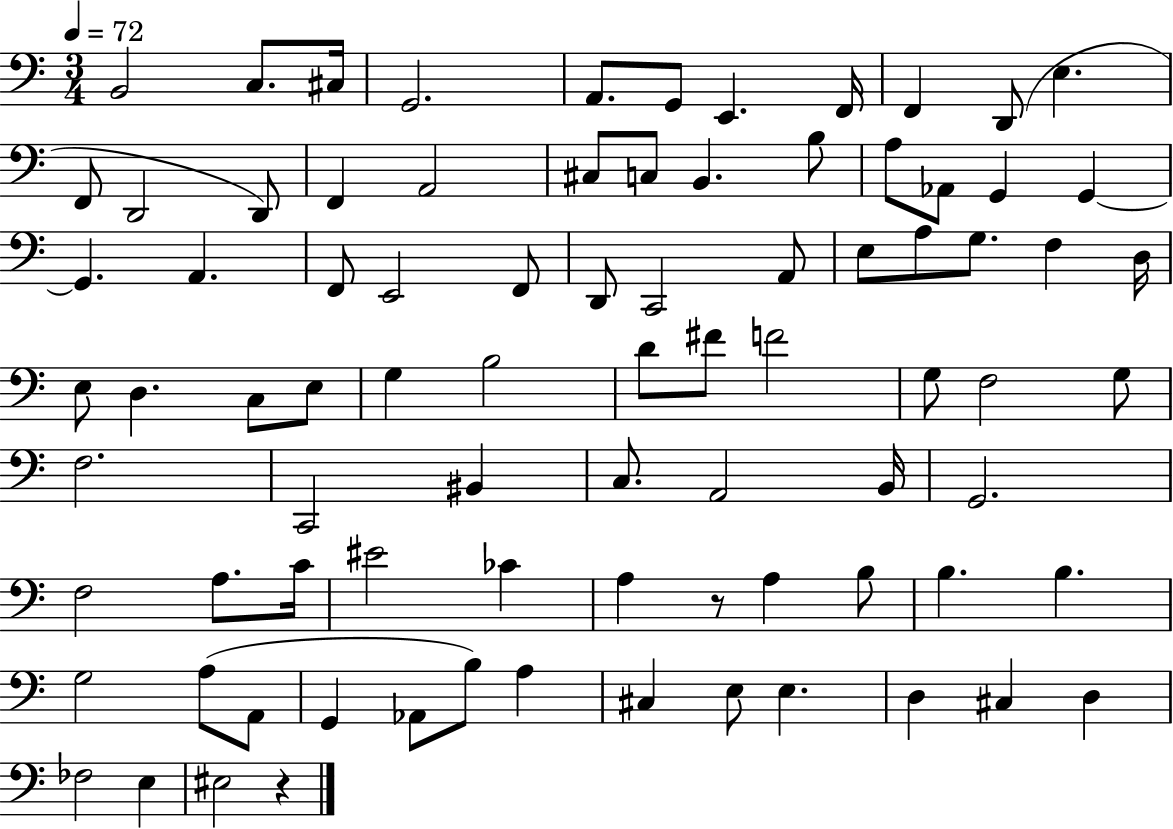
X:1
T:
M:3/4
L:1/8
Q:1/4=72
K:C clef=bass
B,,4 C,3/2 ^C,/2 | G,,6 | A,,3/2 G,, E,,3 F,,/2 | F,,2 (D,, E,3 |
F,, D,,4 D,,) | F,,2 A,,4 | ^C, =C, B,,3 B, | A, _A,, G,,2 G,,2- |
G,,3 A,,3 | F,, E,,4 F,, | D,, C,,4 A,, | E, A, G,3/2 F,2 D,/2 |
E, D,3 C, E, | G,2 B,4 | D ^F =F4 | G, F,4 G, |
F,6 | C,,4 ^B,,2 | C,3/2 A,,4 B,,/2 | G,,6 |
F,4 A,3/2 C/2 | ^E4 _C2 | A,2 z A,2 B, | B,3 B,3 |
G,4 (A, A,, | G,,2 _A,, B,) =A,2 | ^C,2 E, E,3 | D,2 ^C,2 D,2 |
_F,4 E,2 | ^E,4 z2 |]